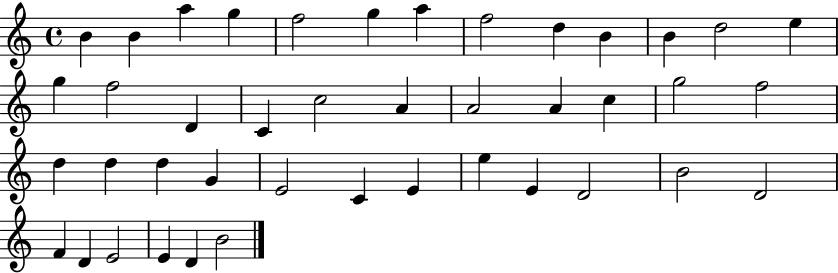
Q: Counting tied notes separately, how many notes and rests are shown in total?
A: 42